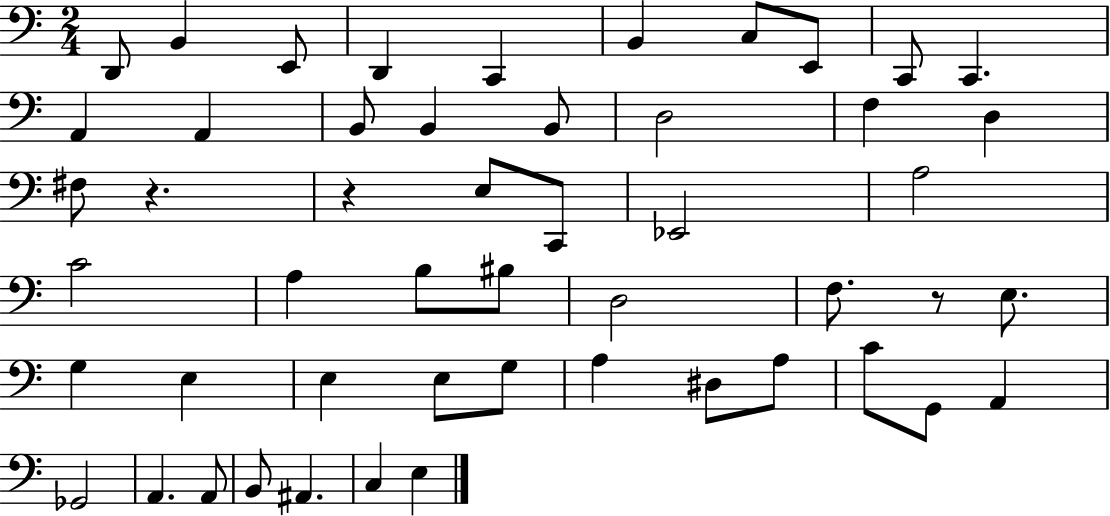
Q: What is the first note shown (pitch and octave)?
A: D2